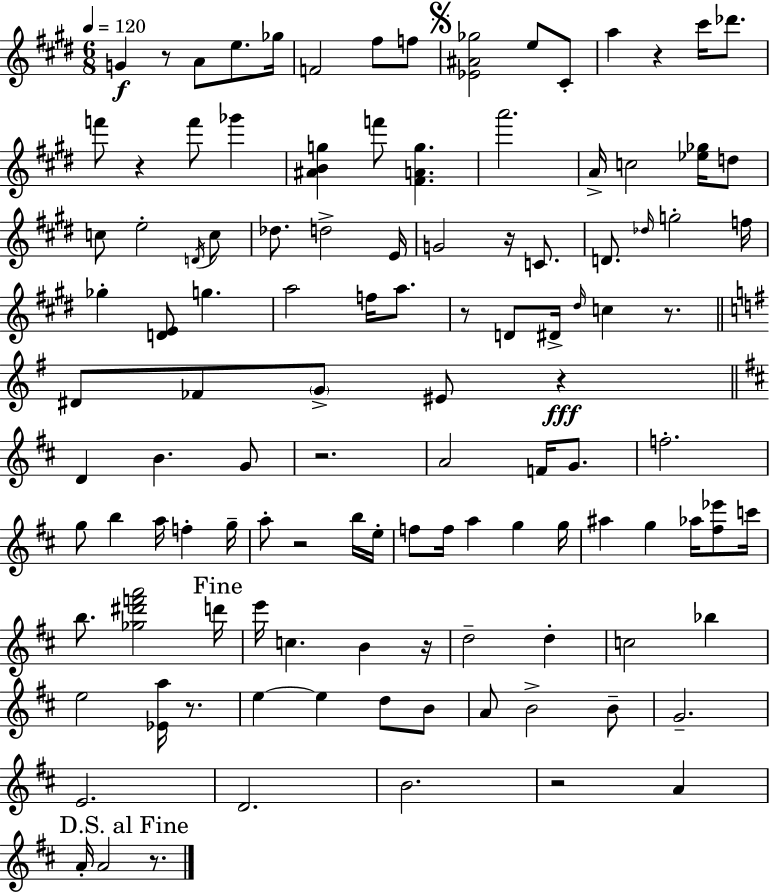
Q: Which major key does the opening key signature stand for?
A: E major